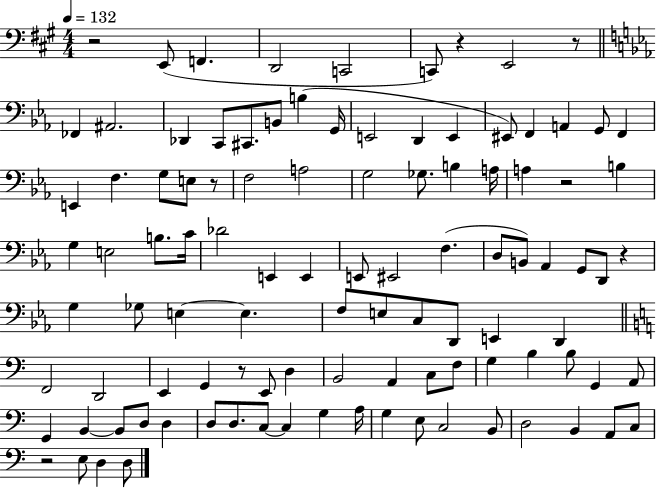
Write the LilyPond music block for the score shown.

{
  \clef bass
  \numericTimeSignature
  \time 4/4
  \key a \major
  \tempo 4 = 132
  r2 e,8( f,4. | d,2 c,2 | c,8) r4 e,2 r8 | \bar "||" \break \key ees \major fes,4 ais,2. | des,4 c,8 cis,8. b,8 b4( g,16 | e,2 d,4 e,4 | eis,8) f,4 a,4 g,8 f,4 | \break e,4 f4. g8 e8 r8 | f2 a2 | g2 ges8. b4 a16 | a4 r2 b4 | \break g4 e2 b8. c'16 | des'2 e,4 e,4 | e,8 eis,2 f4.( | d8 b,8) aes,4 g,8 d,8 r4 | \break g4 ges8 e4~ e4. | f8 e8 c8 d,8 e,4 d,4 | \bar "||" \break \key a \minor f,2 d,2 | e,4 g,4 r8 e,8 d4 | b,2 a,4 c8 f8 | g4 b4 b8 g,4 a,8 | \break g,4 b,4~ b,8 d8 d4 | d8 d8. c8~ c4 g4 a16 | g4 e8 c2 b,8 | d2 b,4 a,8 c8 | \break r2 e8 d4 d8 | \bar "|."
}